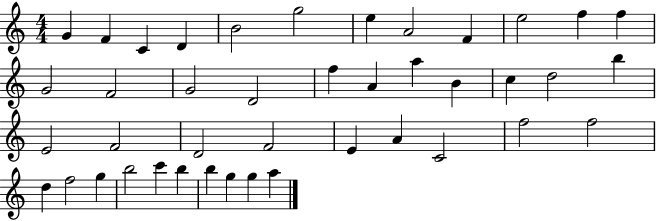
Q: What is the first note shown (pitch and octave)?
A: G4